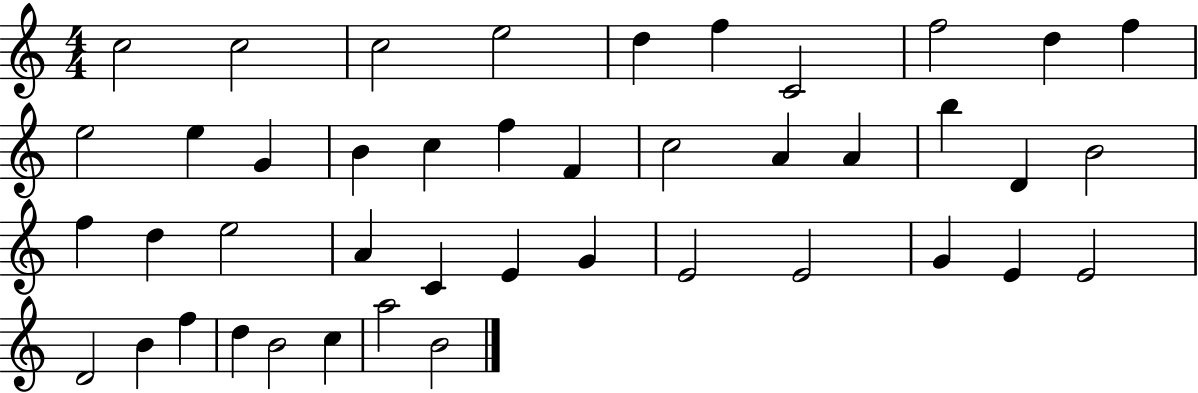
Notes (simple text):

C5/h C5/h C5/h E5/h D5/q F5/q C4/h F5/h D5/q F5/q E5/h E5/q G4/q B4/q C5/q F5/q F4/q C5/h A4/q A4/q B5/q D4/q B4/h F5/q D5/q E5/h A4/q C4/q E4/q G4/q E4/h E4/h G4/q E4/q E4/h D4/h B4/q F5/q D5/q B4/h C5/q A5/h B4/h